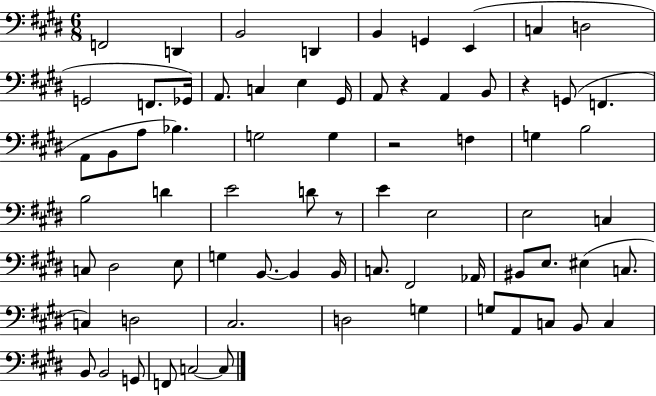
{
  \clef bass
  \numericTimeSignature
  \time 6/8
  \key e \major
  f,2 d,4 | b,2 d,4 | b,4 g,4 e,4( | c4 d2 | \break g,2 f,8. ges,16) | a,8. c4 e4 gis,16 | a,8 r4 a,4 b,8 | r4 g,8( f,4. | \break a,8 b,8 a8 bes4.) | g2 g4 | r2 f4 | g4 b2 | \break b2 d'4 | e'2 d'8 r8 | e'4 e2 | e2 c4 | \break c8 dis2 e8 | g4 b,8.~ b,4 b,16 | c8. fis,2 aes,16 | bis,8 e8. eis4( c8. | \break c4) d2 | cis2. | d2 g4 | g8 a,8 c8 b,8 c4 | \break b,8 b,2 g,8 | f,8 c2~ c8 | \bar "|."
}